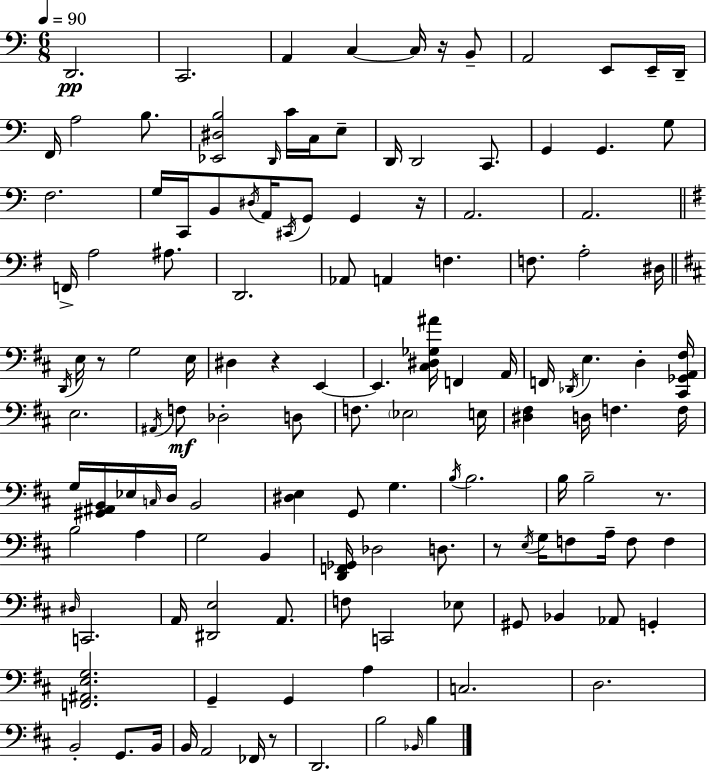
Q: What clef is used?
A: bass